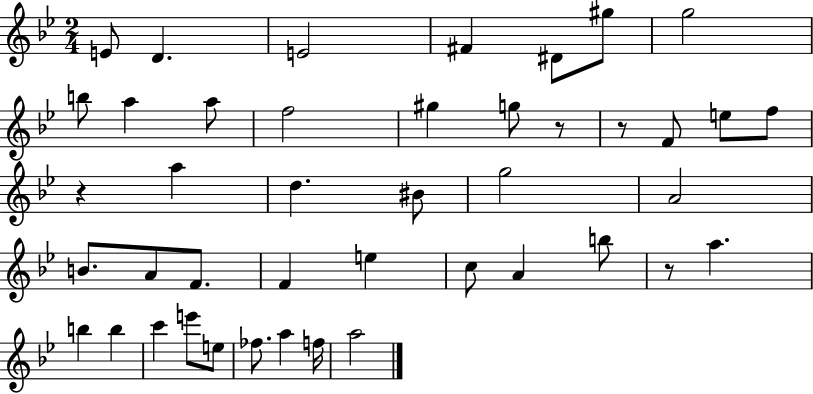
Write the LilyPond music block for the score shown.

{
  \clef treble
  \numericTimeSignature
  \time 2/4
  \key bes \major
  e'8 d'4. | e'2 | fis'4 dis'8 gis''8 | g''2 | \break b''8 a''4 a''8 | f''2 | gis''4 g''8 r8 | r8 f'8 e''8 f''8 | \break r4 a''4 | d''4. bis'8 | g''2 | a'2 | \break b'8. a'8 f'8. | f'4 e''4 | c''8 a'4 b''8 | r8 a''4. | \break b''4 b''4 | c'''4 e'''8 e''8 | fes''8. a''4 f''16 | a''2 | \break \bar "|."
}